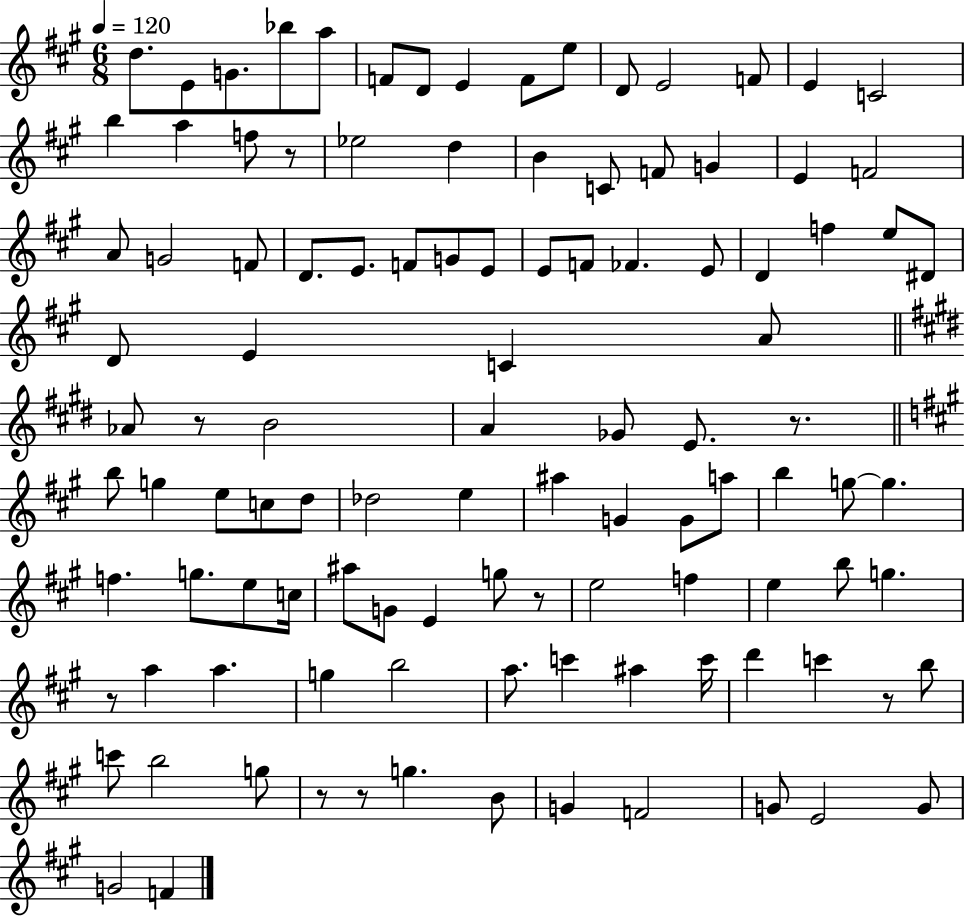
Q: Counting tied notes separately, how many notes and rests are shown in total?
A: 109